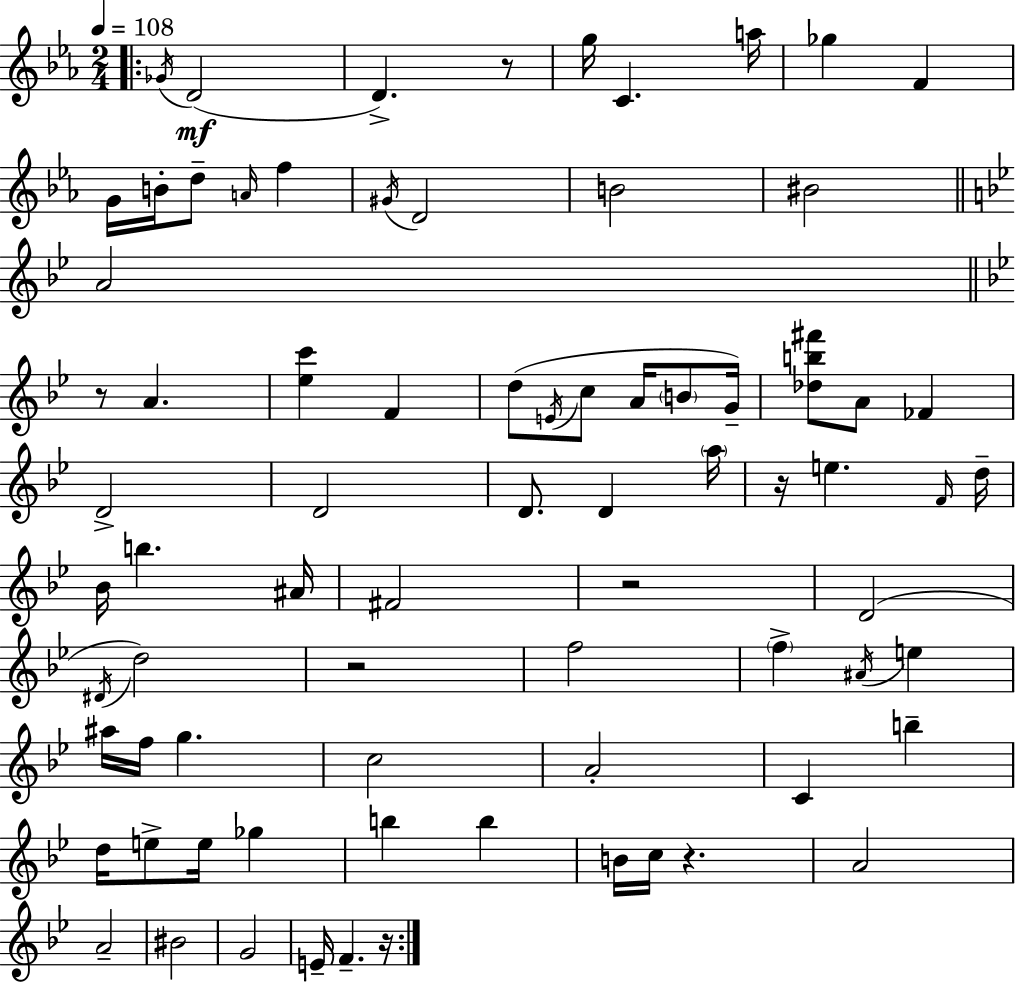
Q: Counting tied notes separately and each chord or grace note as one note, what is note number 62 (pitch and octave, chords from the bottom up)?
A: B5